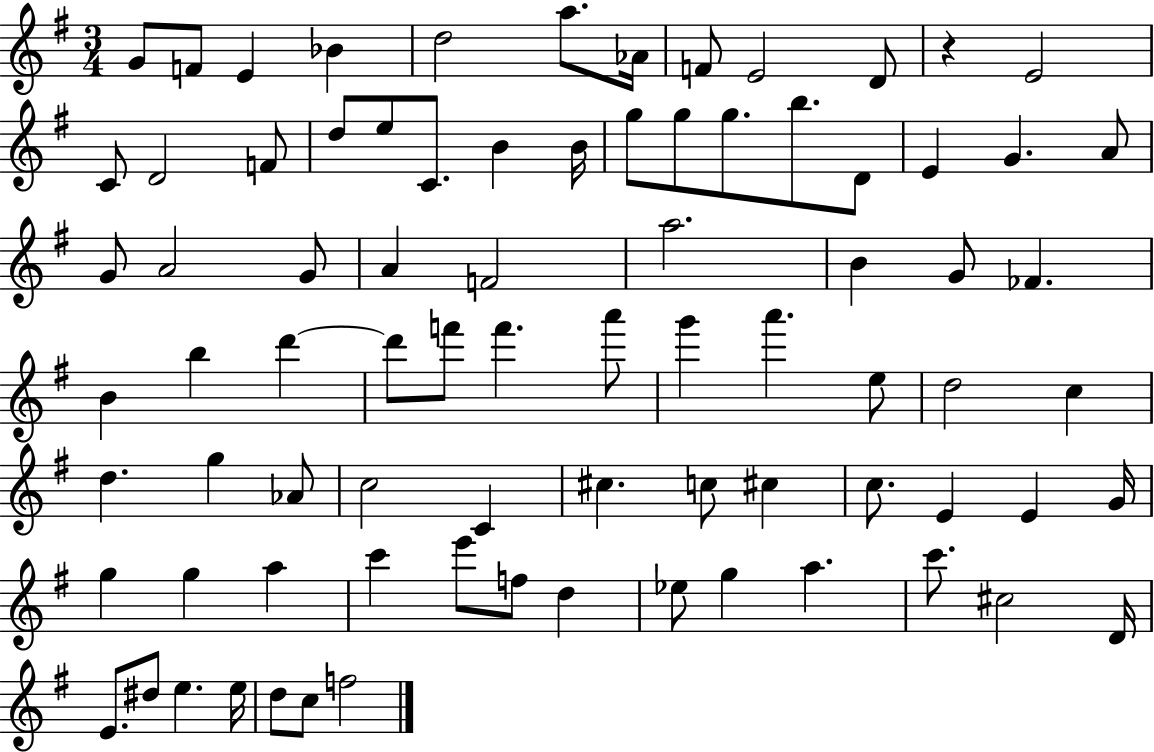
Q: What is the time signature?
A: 3/4